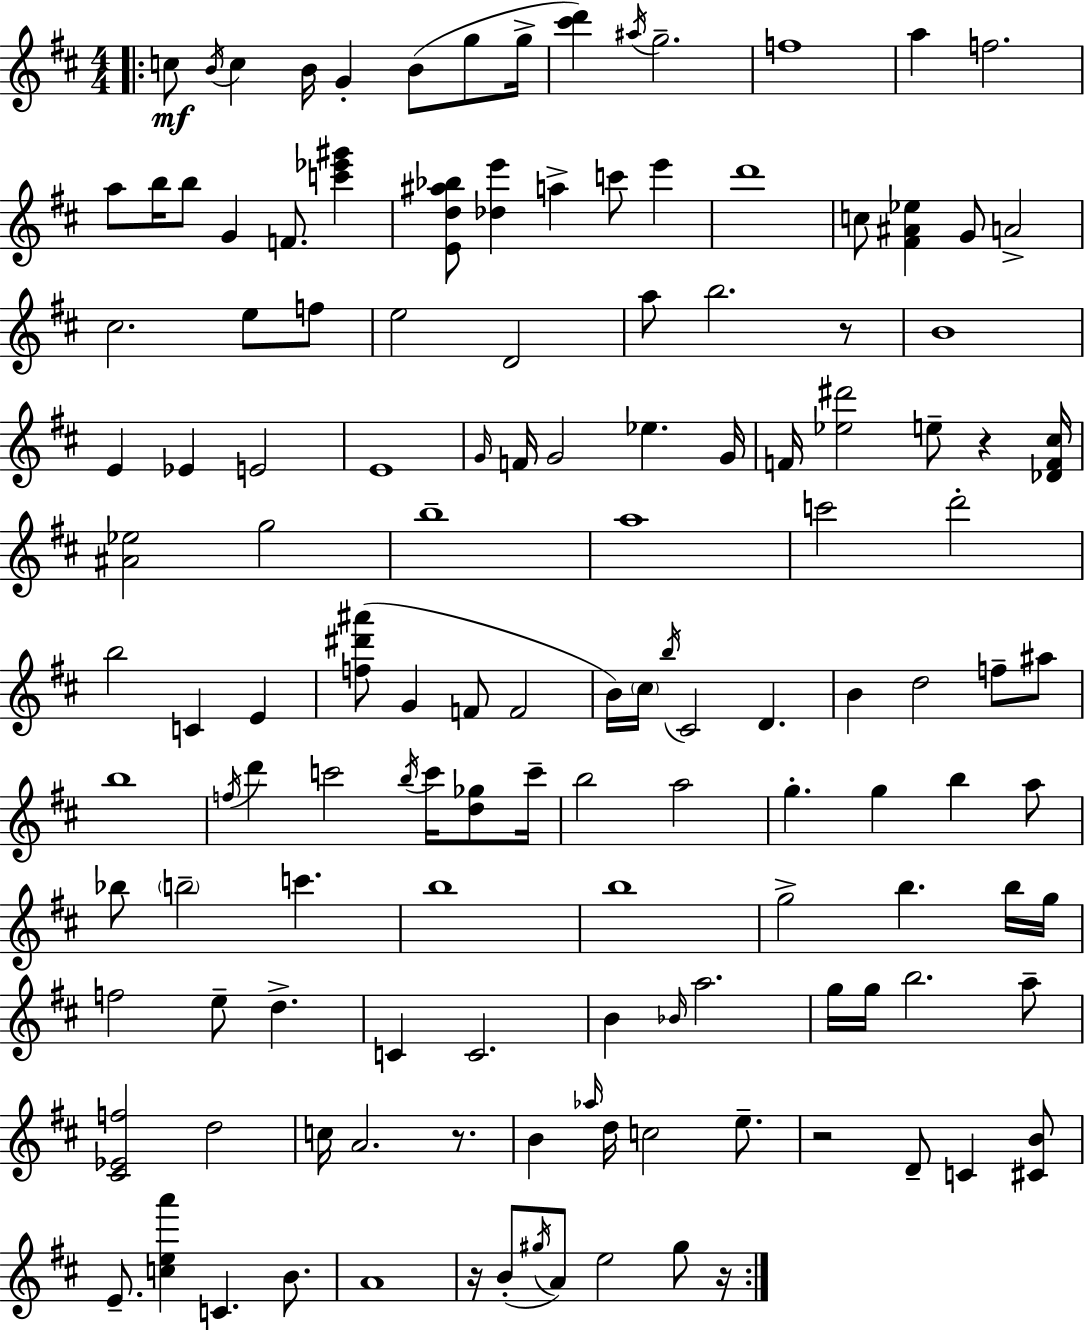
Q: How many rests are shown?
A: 6